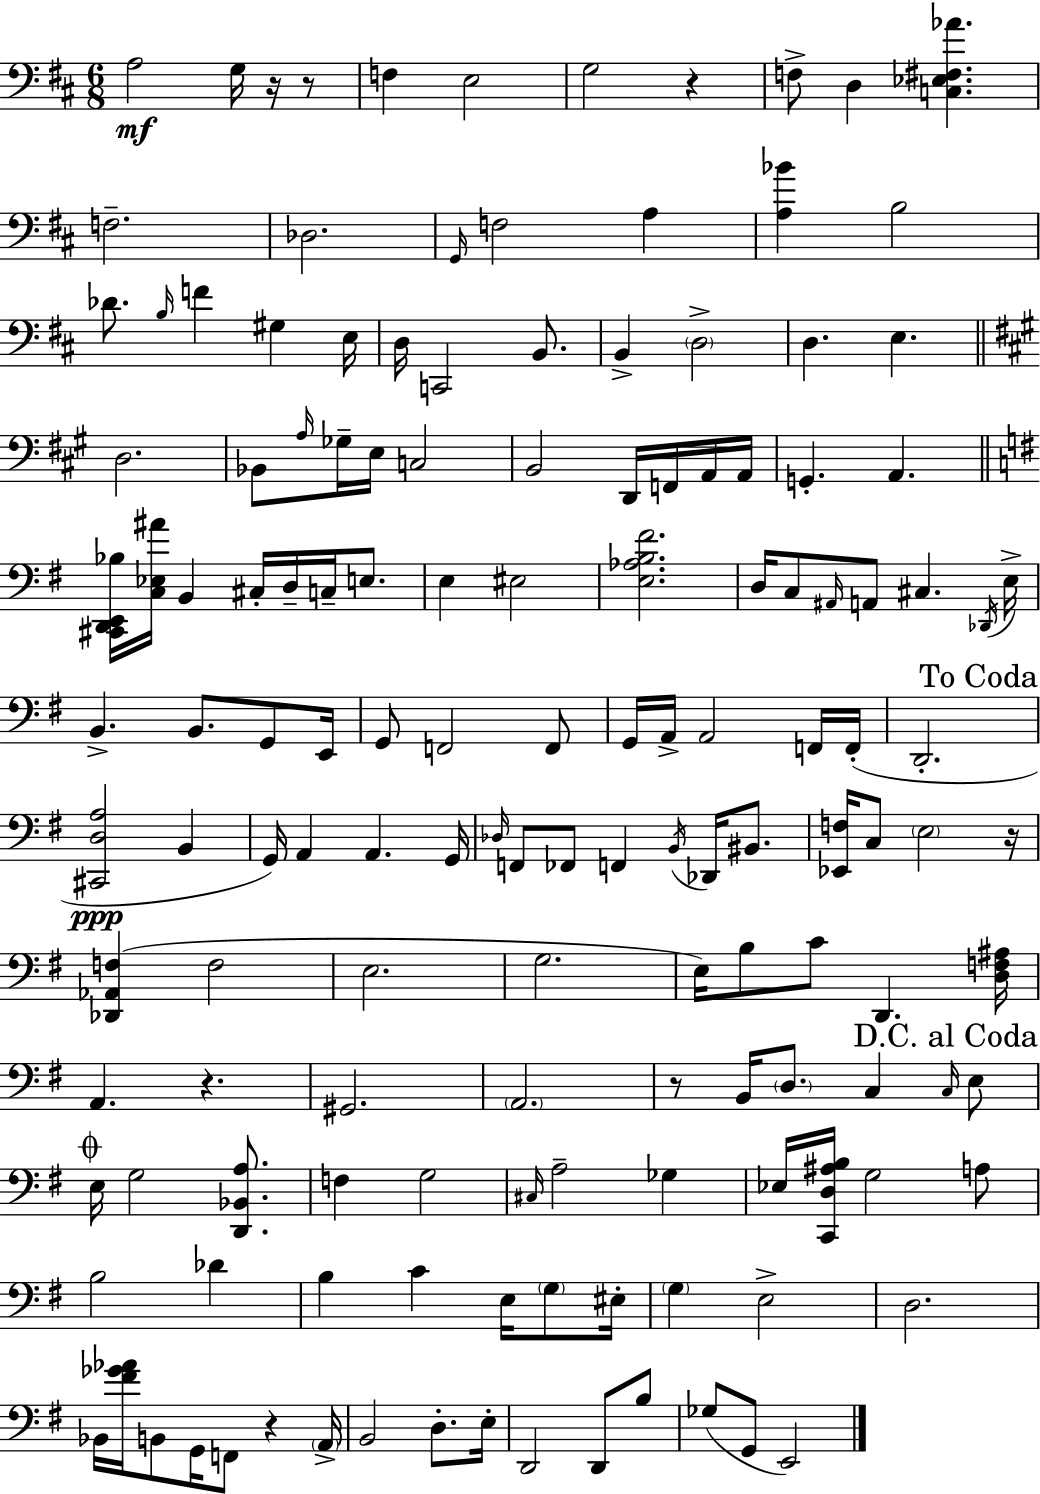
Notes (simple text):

A3/h G3/s R/s R/e F3/q E3/h G3/h R/q F3/e D3/q [C3,Eb3,F#3,Ab4]/q. F3/h. Db3/h. {G2/s} F3/h A3/q [A3,Bb4]/q B3/h Db4/e. {B3/s} F4/q G#3/q E3/s D3/s C2/h B2/e. B2/q D3/h D3/q. E3/q. D3/h. Bb2/e {A3/s} Gb3/s E3/s C3/h B2/h D2/s F2/s A2/s A2/s G2/q. A2/q. [C#2,D2,E2,Bb3]/s [C3,Eb3,A#4]/s B2/q C#3/s D3/s C3/s E3/e. E3/q E#3/h [E3,Ab3,B3,F#4]/h. D3/s C3/e {A#2/s} A2/e C#3/q. {Db2/s} E3/s B2/q. B2/e. G2/e E2/s G2/e F2/h F2/e G2/s A2/s A2/h F2/s F2/s D2/h. [C#2,D3,A3]/h B2/q G2/s A2/q A2/q. G2/s {Db3/s} F2/e Fb2/e F2/q {B2/s} Db2/s B#2/e. [Eb2,F3]/s C3/e E3/h R/s [Db2,Ab2,F3]/q F3/h E3/h. G3/h. E3/s B3/e C4/e D2/q. [D3,F3,A#3]/s A2/q. R/q. G#2/h. A2/h. R/e B2/s D3/e. C3/q {C3/s} E3/e E3/s G3/h [D2,Bb2,A3]/e. F3/q G3/h {C#3/s} A3/h Gb3/q Eb3/s [C2,D3,A#3,B3]/s G3/h A3/e B3/h Db4/q B3/q C4/q E3/s G3/e E#3/s G3/q E3/h D3/h. Bb2/s [F#4,Gb4,Ab4]/s B2/e G2/s F2/e R/q A2/s B2/h D3/e. E3/s D2/h D2/e B3/e Gb3/e G2/e E2/h